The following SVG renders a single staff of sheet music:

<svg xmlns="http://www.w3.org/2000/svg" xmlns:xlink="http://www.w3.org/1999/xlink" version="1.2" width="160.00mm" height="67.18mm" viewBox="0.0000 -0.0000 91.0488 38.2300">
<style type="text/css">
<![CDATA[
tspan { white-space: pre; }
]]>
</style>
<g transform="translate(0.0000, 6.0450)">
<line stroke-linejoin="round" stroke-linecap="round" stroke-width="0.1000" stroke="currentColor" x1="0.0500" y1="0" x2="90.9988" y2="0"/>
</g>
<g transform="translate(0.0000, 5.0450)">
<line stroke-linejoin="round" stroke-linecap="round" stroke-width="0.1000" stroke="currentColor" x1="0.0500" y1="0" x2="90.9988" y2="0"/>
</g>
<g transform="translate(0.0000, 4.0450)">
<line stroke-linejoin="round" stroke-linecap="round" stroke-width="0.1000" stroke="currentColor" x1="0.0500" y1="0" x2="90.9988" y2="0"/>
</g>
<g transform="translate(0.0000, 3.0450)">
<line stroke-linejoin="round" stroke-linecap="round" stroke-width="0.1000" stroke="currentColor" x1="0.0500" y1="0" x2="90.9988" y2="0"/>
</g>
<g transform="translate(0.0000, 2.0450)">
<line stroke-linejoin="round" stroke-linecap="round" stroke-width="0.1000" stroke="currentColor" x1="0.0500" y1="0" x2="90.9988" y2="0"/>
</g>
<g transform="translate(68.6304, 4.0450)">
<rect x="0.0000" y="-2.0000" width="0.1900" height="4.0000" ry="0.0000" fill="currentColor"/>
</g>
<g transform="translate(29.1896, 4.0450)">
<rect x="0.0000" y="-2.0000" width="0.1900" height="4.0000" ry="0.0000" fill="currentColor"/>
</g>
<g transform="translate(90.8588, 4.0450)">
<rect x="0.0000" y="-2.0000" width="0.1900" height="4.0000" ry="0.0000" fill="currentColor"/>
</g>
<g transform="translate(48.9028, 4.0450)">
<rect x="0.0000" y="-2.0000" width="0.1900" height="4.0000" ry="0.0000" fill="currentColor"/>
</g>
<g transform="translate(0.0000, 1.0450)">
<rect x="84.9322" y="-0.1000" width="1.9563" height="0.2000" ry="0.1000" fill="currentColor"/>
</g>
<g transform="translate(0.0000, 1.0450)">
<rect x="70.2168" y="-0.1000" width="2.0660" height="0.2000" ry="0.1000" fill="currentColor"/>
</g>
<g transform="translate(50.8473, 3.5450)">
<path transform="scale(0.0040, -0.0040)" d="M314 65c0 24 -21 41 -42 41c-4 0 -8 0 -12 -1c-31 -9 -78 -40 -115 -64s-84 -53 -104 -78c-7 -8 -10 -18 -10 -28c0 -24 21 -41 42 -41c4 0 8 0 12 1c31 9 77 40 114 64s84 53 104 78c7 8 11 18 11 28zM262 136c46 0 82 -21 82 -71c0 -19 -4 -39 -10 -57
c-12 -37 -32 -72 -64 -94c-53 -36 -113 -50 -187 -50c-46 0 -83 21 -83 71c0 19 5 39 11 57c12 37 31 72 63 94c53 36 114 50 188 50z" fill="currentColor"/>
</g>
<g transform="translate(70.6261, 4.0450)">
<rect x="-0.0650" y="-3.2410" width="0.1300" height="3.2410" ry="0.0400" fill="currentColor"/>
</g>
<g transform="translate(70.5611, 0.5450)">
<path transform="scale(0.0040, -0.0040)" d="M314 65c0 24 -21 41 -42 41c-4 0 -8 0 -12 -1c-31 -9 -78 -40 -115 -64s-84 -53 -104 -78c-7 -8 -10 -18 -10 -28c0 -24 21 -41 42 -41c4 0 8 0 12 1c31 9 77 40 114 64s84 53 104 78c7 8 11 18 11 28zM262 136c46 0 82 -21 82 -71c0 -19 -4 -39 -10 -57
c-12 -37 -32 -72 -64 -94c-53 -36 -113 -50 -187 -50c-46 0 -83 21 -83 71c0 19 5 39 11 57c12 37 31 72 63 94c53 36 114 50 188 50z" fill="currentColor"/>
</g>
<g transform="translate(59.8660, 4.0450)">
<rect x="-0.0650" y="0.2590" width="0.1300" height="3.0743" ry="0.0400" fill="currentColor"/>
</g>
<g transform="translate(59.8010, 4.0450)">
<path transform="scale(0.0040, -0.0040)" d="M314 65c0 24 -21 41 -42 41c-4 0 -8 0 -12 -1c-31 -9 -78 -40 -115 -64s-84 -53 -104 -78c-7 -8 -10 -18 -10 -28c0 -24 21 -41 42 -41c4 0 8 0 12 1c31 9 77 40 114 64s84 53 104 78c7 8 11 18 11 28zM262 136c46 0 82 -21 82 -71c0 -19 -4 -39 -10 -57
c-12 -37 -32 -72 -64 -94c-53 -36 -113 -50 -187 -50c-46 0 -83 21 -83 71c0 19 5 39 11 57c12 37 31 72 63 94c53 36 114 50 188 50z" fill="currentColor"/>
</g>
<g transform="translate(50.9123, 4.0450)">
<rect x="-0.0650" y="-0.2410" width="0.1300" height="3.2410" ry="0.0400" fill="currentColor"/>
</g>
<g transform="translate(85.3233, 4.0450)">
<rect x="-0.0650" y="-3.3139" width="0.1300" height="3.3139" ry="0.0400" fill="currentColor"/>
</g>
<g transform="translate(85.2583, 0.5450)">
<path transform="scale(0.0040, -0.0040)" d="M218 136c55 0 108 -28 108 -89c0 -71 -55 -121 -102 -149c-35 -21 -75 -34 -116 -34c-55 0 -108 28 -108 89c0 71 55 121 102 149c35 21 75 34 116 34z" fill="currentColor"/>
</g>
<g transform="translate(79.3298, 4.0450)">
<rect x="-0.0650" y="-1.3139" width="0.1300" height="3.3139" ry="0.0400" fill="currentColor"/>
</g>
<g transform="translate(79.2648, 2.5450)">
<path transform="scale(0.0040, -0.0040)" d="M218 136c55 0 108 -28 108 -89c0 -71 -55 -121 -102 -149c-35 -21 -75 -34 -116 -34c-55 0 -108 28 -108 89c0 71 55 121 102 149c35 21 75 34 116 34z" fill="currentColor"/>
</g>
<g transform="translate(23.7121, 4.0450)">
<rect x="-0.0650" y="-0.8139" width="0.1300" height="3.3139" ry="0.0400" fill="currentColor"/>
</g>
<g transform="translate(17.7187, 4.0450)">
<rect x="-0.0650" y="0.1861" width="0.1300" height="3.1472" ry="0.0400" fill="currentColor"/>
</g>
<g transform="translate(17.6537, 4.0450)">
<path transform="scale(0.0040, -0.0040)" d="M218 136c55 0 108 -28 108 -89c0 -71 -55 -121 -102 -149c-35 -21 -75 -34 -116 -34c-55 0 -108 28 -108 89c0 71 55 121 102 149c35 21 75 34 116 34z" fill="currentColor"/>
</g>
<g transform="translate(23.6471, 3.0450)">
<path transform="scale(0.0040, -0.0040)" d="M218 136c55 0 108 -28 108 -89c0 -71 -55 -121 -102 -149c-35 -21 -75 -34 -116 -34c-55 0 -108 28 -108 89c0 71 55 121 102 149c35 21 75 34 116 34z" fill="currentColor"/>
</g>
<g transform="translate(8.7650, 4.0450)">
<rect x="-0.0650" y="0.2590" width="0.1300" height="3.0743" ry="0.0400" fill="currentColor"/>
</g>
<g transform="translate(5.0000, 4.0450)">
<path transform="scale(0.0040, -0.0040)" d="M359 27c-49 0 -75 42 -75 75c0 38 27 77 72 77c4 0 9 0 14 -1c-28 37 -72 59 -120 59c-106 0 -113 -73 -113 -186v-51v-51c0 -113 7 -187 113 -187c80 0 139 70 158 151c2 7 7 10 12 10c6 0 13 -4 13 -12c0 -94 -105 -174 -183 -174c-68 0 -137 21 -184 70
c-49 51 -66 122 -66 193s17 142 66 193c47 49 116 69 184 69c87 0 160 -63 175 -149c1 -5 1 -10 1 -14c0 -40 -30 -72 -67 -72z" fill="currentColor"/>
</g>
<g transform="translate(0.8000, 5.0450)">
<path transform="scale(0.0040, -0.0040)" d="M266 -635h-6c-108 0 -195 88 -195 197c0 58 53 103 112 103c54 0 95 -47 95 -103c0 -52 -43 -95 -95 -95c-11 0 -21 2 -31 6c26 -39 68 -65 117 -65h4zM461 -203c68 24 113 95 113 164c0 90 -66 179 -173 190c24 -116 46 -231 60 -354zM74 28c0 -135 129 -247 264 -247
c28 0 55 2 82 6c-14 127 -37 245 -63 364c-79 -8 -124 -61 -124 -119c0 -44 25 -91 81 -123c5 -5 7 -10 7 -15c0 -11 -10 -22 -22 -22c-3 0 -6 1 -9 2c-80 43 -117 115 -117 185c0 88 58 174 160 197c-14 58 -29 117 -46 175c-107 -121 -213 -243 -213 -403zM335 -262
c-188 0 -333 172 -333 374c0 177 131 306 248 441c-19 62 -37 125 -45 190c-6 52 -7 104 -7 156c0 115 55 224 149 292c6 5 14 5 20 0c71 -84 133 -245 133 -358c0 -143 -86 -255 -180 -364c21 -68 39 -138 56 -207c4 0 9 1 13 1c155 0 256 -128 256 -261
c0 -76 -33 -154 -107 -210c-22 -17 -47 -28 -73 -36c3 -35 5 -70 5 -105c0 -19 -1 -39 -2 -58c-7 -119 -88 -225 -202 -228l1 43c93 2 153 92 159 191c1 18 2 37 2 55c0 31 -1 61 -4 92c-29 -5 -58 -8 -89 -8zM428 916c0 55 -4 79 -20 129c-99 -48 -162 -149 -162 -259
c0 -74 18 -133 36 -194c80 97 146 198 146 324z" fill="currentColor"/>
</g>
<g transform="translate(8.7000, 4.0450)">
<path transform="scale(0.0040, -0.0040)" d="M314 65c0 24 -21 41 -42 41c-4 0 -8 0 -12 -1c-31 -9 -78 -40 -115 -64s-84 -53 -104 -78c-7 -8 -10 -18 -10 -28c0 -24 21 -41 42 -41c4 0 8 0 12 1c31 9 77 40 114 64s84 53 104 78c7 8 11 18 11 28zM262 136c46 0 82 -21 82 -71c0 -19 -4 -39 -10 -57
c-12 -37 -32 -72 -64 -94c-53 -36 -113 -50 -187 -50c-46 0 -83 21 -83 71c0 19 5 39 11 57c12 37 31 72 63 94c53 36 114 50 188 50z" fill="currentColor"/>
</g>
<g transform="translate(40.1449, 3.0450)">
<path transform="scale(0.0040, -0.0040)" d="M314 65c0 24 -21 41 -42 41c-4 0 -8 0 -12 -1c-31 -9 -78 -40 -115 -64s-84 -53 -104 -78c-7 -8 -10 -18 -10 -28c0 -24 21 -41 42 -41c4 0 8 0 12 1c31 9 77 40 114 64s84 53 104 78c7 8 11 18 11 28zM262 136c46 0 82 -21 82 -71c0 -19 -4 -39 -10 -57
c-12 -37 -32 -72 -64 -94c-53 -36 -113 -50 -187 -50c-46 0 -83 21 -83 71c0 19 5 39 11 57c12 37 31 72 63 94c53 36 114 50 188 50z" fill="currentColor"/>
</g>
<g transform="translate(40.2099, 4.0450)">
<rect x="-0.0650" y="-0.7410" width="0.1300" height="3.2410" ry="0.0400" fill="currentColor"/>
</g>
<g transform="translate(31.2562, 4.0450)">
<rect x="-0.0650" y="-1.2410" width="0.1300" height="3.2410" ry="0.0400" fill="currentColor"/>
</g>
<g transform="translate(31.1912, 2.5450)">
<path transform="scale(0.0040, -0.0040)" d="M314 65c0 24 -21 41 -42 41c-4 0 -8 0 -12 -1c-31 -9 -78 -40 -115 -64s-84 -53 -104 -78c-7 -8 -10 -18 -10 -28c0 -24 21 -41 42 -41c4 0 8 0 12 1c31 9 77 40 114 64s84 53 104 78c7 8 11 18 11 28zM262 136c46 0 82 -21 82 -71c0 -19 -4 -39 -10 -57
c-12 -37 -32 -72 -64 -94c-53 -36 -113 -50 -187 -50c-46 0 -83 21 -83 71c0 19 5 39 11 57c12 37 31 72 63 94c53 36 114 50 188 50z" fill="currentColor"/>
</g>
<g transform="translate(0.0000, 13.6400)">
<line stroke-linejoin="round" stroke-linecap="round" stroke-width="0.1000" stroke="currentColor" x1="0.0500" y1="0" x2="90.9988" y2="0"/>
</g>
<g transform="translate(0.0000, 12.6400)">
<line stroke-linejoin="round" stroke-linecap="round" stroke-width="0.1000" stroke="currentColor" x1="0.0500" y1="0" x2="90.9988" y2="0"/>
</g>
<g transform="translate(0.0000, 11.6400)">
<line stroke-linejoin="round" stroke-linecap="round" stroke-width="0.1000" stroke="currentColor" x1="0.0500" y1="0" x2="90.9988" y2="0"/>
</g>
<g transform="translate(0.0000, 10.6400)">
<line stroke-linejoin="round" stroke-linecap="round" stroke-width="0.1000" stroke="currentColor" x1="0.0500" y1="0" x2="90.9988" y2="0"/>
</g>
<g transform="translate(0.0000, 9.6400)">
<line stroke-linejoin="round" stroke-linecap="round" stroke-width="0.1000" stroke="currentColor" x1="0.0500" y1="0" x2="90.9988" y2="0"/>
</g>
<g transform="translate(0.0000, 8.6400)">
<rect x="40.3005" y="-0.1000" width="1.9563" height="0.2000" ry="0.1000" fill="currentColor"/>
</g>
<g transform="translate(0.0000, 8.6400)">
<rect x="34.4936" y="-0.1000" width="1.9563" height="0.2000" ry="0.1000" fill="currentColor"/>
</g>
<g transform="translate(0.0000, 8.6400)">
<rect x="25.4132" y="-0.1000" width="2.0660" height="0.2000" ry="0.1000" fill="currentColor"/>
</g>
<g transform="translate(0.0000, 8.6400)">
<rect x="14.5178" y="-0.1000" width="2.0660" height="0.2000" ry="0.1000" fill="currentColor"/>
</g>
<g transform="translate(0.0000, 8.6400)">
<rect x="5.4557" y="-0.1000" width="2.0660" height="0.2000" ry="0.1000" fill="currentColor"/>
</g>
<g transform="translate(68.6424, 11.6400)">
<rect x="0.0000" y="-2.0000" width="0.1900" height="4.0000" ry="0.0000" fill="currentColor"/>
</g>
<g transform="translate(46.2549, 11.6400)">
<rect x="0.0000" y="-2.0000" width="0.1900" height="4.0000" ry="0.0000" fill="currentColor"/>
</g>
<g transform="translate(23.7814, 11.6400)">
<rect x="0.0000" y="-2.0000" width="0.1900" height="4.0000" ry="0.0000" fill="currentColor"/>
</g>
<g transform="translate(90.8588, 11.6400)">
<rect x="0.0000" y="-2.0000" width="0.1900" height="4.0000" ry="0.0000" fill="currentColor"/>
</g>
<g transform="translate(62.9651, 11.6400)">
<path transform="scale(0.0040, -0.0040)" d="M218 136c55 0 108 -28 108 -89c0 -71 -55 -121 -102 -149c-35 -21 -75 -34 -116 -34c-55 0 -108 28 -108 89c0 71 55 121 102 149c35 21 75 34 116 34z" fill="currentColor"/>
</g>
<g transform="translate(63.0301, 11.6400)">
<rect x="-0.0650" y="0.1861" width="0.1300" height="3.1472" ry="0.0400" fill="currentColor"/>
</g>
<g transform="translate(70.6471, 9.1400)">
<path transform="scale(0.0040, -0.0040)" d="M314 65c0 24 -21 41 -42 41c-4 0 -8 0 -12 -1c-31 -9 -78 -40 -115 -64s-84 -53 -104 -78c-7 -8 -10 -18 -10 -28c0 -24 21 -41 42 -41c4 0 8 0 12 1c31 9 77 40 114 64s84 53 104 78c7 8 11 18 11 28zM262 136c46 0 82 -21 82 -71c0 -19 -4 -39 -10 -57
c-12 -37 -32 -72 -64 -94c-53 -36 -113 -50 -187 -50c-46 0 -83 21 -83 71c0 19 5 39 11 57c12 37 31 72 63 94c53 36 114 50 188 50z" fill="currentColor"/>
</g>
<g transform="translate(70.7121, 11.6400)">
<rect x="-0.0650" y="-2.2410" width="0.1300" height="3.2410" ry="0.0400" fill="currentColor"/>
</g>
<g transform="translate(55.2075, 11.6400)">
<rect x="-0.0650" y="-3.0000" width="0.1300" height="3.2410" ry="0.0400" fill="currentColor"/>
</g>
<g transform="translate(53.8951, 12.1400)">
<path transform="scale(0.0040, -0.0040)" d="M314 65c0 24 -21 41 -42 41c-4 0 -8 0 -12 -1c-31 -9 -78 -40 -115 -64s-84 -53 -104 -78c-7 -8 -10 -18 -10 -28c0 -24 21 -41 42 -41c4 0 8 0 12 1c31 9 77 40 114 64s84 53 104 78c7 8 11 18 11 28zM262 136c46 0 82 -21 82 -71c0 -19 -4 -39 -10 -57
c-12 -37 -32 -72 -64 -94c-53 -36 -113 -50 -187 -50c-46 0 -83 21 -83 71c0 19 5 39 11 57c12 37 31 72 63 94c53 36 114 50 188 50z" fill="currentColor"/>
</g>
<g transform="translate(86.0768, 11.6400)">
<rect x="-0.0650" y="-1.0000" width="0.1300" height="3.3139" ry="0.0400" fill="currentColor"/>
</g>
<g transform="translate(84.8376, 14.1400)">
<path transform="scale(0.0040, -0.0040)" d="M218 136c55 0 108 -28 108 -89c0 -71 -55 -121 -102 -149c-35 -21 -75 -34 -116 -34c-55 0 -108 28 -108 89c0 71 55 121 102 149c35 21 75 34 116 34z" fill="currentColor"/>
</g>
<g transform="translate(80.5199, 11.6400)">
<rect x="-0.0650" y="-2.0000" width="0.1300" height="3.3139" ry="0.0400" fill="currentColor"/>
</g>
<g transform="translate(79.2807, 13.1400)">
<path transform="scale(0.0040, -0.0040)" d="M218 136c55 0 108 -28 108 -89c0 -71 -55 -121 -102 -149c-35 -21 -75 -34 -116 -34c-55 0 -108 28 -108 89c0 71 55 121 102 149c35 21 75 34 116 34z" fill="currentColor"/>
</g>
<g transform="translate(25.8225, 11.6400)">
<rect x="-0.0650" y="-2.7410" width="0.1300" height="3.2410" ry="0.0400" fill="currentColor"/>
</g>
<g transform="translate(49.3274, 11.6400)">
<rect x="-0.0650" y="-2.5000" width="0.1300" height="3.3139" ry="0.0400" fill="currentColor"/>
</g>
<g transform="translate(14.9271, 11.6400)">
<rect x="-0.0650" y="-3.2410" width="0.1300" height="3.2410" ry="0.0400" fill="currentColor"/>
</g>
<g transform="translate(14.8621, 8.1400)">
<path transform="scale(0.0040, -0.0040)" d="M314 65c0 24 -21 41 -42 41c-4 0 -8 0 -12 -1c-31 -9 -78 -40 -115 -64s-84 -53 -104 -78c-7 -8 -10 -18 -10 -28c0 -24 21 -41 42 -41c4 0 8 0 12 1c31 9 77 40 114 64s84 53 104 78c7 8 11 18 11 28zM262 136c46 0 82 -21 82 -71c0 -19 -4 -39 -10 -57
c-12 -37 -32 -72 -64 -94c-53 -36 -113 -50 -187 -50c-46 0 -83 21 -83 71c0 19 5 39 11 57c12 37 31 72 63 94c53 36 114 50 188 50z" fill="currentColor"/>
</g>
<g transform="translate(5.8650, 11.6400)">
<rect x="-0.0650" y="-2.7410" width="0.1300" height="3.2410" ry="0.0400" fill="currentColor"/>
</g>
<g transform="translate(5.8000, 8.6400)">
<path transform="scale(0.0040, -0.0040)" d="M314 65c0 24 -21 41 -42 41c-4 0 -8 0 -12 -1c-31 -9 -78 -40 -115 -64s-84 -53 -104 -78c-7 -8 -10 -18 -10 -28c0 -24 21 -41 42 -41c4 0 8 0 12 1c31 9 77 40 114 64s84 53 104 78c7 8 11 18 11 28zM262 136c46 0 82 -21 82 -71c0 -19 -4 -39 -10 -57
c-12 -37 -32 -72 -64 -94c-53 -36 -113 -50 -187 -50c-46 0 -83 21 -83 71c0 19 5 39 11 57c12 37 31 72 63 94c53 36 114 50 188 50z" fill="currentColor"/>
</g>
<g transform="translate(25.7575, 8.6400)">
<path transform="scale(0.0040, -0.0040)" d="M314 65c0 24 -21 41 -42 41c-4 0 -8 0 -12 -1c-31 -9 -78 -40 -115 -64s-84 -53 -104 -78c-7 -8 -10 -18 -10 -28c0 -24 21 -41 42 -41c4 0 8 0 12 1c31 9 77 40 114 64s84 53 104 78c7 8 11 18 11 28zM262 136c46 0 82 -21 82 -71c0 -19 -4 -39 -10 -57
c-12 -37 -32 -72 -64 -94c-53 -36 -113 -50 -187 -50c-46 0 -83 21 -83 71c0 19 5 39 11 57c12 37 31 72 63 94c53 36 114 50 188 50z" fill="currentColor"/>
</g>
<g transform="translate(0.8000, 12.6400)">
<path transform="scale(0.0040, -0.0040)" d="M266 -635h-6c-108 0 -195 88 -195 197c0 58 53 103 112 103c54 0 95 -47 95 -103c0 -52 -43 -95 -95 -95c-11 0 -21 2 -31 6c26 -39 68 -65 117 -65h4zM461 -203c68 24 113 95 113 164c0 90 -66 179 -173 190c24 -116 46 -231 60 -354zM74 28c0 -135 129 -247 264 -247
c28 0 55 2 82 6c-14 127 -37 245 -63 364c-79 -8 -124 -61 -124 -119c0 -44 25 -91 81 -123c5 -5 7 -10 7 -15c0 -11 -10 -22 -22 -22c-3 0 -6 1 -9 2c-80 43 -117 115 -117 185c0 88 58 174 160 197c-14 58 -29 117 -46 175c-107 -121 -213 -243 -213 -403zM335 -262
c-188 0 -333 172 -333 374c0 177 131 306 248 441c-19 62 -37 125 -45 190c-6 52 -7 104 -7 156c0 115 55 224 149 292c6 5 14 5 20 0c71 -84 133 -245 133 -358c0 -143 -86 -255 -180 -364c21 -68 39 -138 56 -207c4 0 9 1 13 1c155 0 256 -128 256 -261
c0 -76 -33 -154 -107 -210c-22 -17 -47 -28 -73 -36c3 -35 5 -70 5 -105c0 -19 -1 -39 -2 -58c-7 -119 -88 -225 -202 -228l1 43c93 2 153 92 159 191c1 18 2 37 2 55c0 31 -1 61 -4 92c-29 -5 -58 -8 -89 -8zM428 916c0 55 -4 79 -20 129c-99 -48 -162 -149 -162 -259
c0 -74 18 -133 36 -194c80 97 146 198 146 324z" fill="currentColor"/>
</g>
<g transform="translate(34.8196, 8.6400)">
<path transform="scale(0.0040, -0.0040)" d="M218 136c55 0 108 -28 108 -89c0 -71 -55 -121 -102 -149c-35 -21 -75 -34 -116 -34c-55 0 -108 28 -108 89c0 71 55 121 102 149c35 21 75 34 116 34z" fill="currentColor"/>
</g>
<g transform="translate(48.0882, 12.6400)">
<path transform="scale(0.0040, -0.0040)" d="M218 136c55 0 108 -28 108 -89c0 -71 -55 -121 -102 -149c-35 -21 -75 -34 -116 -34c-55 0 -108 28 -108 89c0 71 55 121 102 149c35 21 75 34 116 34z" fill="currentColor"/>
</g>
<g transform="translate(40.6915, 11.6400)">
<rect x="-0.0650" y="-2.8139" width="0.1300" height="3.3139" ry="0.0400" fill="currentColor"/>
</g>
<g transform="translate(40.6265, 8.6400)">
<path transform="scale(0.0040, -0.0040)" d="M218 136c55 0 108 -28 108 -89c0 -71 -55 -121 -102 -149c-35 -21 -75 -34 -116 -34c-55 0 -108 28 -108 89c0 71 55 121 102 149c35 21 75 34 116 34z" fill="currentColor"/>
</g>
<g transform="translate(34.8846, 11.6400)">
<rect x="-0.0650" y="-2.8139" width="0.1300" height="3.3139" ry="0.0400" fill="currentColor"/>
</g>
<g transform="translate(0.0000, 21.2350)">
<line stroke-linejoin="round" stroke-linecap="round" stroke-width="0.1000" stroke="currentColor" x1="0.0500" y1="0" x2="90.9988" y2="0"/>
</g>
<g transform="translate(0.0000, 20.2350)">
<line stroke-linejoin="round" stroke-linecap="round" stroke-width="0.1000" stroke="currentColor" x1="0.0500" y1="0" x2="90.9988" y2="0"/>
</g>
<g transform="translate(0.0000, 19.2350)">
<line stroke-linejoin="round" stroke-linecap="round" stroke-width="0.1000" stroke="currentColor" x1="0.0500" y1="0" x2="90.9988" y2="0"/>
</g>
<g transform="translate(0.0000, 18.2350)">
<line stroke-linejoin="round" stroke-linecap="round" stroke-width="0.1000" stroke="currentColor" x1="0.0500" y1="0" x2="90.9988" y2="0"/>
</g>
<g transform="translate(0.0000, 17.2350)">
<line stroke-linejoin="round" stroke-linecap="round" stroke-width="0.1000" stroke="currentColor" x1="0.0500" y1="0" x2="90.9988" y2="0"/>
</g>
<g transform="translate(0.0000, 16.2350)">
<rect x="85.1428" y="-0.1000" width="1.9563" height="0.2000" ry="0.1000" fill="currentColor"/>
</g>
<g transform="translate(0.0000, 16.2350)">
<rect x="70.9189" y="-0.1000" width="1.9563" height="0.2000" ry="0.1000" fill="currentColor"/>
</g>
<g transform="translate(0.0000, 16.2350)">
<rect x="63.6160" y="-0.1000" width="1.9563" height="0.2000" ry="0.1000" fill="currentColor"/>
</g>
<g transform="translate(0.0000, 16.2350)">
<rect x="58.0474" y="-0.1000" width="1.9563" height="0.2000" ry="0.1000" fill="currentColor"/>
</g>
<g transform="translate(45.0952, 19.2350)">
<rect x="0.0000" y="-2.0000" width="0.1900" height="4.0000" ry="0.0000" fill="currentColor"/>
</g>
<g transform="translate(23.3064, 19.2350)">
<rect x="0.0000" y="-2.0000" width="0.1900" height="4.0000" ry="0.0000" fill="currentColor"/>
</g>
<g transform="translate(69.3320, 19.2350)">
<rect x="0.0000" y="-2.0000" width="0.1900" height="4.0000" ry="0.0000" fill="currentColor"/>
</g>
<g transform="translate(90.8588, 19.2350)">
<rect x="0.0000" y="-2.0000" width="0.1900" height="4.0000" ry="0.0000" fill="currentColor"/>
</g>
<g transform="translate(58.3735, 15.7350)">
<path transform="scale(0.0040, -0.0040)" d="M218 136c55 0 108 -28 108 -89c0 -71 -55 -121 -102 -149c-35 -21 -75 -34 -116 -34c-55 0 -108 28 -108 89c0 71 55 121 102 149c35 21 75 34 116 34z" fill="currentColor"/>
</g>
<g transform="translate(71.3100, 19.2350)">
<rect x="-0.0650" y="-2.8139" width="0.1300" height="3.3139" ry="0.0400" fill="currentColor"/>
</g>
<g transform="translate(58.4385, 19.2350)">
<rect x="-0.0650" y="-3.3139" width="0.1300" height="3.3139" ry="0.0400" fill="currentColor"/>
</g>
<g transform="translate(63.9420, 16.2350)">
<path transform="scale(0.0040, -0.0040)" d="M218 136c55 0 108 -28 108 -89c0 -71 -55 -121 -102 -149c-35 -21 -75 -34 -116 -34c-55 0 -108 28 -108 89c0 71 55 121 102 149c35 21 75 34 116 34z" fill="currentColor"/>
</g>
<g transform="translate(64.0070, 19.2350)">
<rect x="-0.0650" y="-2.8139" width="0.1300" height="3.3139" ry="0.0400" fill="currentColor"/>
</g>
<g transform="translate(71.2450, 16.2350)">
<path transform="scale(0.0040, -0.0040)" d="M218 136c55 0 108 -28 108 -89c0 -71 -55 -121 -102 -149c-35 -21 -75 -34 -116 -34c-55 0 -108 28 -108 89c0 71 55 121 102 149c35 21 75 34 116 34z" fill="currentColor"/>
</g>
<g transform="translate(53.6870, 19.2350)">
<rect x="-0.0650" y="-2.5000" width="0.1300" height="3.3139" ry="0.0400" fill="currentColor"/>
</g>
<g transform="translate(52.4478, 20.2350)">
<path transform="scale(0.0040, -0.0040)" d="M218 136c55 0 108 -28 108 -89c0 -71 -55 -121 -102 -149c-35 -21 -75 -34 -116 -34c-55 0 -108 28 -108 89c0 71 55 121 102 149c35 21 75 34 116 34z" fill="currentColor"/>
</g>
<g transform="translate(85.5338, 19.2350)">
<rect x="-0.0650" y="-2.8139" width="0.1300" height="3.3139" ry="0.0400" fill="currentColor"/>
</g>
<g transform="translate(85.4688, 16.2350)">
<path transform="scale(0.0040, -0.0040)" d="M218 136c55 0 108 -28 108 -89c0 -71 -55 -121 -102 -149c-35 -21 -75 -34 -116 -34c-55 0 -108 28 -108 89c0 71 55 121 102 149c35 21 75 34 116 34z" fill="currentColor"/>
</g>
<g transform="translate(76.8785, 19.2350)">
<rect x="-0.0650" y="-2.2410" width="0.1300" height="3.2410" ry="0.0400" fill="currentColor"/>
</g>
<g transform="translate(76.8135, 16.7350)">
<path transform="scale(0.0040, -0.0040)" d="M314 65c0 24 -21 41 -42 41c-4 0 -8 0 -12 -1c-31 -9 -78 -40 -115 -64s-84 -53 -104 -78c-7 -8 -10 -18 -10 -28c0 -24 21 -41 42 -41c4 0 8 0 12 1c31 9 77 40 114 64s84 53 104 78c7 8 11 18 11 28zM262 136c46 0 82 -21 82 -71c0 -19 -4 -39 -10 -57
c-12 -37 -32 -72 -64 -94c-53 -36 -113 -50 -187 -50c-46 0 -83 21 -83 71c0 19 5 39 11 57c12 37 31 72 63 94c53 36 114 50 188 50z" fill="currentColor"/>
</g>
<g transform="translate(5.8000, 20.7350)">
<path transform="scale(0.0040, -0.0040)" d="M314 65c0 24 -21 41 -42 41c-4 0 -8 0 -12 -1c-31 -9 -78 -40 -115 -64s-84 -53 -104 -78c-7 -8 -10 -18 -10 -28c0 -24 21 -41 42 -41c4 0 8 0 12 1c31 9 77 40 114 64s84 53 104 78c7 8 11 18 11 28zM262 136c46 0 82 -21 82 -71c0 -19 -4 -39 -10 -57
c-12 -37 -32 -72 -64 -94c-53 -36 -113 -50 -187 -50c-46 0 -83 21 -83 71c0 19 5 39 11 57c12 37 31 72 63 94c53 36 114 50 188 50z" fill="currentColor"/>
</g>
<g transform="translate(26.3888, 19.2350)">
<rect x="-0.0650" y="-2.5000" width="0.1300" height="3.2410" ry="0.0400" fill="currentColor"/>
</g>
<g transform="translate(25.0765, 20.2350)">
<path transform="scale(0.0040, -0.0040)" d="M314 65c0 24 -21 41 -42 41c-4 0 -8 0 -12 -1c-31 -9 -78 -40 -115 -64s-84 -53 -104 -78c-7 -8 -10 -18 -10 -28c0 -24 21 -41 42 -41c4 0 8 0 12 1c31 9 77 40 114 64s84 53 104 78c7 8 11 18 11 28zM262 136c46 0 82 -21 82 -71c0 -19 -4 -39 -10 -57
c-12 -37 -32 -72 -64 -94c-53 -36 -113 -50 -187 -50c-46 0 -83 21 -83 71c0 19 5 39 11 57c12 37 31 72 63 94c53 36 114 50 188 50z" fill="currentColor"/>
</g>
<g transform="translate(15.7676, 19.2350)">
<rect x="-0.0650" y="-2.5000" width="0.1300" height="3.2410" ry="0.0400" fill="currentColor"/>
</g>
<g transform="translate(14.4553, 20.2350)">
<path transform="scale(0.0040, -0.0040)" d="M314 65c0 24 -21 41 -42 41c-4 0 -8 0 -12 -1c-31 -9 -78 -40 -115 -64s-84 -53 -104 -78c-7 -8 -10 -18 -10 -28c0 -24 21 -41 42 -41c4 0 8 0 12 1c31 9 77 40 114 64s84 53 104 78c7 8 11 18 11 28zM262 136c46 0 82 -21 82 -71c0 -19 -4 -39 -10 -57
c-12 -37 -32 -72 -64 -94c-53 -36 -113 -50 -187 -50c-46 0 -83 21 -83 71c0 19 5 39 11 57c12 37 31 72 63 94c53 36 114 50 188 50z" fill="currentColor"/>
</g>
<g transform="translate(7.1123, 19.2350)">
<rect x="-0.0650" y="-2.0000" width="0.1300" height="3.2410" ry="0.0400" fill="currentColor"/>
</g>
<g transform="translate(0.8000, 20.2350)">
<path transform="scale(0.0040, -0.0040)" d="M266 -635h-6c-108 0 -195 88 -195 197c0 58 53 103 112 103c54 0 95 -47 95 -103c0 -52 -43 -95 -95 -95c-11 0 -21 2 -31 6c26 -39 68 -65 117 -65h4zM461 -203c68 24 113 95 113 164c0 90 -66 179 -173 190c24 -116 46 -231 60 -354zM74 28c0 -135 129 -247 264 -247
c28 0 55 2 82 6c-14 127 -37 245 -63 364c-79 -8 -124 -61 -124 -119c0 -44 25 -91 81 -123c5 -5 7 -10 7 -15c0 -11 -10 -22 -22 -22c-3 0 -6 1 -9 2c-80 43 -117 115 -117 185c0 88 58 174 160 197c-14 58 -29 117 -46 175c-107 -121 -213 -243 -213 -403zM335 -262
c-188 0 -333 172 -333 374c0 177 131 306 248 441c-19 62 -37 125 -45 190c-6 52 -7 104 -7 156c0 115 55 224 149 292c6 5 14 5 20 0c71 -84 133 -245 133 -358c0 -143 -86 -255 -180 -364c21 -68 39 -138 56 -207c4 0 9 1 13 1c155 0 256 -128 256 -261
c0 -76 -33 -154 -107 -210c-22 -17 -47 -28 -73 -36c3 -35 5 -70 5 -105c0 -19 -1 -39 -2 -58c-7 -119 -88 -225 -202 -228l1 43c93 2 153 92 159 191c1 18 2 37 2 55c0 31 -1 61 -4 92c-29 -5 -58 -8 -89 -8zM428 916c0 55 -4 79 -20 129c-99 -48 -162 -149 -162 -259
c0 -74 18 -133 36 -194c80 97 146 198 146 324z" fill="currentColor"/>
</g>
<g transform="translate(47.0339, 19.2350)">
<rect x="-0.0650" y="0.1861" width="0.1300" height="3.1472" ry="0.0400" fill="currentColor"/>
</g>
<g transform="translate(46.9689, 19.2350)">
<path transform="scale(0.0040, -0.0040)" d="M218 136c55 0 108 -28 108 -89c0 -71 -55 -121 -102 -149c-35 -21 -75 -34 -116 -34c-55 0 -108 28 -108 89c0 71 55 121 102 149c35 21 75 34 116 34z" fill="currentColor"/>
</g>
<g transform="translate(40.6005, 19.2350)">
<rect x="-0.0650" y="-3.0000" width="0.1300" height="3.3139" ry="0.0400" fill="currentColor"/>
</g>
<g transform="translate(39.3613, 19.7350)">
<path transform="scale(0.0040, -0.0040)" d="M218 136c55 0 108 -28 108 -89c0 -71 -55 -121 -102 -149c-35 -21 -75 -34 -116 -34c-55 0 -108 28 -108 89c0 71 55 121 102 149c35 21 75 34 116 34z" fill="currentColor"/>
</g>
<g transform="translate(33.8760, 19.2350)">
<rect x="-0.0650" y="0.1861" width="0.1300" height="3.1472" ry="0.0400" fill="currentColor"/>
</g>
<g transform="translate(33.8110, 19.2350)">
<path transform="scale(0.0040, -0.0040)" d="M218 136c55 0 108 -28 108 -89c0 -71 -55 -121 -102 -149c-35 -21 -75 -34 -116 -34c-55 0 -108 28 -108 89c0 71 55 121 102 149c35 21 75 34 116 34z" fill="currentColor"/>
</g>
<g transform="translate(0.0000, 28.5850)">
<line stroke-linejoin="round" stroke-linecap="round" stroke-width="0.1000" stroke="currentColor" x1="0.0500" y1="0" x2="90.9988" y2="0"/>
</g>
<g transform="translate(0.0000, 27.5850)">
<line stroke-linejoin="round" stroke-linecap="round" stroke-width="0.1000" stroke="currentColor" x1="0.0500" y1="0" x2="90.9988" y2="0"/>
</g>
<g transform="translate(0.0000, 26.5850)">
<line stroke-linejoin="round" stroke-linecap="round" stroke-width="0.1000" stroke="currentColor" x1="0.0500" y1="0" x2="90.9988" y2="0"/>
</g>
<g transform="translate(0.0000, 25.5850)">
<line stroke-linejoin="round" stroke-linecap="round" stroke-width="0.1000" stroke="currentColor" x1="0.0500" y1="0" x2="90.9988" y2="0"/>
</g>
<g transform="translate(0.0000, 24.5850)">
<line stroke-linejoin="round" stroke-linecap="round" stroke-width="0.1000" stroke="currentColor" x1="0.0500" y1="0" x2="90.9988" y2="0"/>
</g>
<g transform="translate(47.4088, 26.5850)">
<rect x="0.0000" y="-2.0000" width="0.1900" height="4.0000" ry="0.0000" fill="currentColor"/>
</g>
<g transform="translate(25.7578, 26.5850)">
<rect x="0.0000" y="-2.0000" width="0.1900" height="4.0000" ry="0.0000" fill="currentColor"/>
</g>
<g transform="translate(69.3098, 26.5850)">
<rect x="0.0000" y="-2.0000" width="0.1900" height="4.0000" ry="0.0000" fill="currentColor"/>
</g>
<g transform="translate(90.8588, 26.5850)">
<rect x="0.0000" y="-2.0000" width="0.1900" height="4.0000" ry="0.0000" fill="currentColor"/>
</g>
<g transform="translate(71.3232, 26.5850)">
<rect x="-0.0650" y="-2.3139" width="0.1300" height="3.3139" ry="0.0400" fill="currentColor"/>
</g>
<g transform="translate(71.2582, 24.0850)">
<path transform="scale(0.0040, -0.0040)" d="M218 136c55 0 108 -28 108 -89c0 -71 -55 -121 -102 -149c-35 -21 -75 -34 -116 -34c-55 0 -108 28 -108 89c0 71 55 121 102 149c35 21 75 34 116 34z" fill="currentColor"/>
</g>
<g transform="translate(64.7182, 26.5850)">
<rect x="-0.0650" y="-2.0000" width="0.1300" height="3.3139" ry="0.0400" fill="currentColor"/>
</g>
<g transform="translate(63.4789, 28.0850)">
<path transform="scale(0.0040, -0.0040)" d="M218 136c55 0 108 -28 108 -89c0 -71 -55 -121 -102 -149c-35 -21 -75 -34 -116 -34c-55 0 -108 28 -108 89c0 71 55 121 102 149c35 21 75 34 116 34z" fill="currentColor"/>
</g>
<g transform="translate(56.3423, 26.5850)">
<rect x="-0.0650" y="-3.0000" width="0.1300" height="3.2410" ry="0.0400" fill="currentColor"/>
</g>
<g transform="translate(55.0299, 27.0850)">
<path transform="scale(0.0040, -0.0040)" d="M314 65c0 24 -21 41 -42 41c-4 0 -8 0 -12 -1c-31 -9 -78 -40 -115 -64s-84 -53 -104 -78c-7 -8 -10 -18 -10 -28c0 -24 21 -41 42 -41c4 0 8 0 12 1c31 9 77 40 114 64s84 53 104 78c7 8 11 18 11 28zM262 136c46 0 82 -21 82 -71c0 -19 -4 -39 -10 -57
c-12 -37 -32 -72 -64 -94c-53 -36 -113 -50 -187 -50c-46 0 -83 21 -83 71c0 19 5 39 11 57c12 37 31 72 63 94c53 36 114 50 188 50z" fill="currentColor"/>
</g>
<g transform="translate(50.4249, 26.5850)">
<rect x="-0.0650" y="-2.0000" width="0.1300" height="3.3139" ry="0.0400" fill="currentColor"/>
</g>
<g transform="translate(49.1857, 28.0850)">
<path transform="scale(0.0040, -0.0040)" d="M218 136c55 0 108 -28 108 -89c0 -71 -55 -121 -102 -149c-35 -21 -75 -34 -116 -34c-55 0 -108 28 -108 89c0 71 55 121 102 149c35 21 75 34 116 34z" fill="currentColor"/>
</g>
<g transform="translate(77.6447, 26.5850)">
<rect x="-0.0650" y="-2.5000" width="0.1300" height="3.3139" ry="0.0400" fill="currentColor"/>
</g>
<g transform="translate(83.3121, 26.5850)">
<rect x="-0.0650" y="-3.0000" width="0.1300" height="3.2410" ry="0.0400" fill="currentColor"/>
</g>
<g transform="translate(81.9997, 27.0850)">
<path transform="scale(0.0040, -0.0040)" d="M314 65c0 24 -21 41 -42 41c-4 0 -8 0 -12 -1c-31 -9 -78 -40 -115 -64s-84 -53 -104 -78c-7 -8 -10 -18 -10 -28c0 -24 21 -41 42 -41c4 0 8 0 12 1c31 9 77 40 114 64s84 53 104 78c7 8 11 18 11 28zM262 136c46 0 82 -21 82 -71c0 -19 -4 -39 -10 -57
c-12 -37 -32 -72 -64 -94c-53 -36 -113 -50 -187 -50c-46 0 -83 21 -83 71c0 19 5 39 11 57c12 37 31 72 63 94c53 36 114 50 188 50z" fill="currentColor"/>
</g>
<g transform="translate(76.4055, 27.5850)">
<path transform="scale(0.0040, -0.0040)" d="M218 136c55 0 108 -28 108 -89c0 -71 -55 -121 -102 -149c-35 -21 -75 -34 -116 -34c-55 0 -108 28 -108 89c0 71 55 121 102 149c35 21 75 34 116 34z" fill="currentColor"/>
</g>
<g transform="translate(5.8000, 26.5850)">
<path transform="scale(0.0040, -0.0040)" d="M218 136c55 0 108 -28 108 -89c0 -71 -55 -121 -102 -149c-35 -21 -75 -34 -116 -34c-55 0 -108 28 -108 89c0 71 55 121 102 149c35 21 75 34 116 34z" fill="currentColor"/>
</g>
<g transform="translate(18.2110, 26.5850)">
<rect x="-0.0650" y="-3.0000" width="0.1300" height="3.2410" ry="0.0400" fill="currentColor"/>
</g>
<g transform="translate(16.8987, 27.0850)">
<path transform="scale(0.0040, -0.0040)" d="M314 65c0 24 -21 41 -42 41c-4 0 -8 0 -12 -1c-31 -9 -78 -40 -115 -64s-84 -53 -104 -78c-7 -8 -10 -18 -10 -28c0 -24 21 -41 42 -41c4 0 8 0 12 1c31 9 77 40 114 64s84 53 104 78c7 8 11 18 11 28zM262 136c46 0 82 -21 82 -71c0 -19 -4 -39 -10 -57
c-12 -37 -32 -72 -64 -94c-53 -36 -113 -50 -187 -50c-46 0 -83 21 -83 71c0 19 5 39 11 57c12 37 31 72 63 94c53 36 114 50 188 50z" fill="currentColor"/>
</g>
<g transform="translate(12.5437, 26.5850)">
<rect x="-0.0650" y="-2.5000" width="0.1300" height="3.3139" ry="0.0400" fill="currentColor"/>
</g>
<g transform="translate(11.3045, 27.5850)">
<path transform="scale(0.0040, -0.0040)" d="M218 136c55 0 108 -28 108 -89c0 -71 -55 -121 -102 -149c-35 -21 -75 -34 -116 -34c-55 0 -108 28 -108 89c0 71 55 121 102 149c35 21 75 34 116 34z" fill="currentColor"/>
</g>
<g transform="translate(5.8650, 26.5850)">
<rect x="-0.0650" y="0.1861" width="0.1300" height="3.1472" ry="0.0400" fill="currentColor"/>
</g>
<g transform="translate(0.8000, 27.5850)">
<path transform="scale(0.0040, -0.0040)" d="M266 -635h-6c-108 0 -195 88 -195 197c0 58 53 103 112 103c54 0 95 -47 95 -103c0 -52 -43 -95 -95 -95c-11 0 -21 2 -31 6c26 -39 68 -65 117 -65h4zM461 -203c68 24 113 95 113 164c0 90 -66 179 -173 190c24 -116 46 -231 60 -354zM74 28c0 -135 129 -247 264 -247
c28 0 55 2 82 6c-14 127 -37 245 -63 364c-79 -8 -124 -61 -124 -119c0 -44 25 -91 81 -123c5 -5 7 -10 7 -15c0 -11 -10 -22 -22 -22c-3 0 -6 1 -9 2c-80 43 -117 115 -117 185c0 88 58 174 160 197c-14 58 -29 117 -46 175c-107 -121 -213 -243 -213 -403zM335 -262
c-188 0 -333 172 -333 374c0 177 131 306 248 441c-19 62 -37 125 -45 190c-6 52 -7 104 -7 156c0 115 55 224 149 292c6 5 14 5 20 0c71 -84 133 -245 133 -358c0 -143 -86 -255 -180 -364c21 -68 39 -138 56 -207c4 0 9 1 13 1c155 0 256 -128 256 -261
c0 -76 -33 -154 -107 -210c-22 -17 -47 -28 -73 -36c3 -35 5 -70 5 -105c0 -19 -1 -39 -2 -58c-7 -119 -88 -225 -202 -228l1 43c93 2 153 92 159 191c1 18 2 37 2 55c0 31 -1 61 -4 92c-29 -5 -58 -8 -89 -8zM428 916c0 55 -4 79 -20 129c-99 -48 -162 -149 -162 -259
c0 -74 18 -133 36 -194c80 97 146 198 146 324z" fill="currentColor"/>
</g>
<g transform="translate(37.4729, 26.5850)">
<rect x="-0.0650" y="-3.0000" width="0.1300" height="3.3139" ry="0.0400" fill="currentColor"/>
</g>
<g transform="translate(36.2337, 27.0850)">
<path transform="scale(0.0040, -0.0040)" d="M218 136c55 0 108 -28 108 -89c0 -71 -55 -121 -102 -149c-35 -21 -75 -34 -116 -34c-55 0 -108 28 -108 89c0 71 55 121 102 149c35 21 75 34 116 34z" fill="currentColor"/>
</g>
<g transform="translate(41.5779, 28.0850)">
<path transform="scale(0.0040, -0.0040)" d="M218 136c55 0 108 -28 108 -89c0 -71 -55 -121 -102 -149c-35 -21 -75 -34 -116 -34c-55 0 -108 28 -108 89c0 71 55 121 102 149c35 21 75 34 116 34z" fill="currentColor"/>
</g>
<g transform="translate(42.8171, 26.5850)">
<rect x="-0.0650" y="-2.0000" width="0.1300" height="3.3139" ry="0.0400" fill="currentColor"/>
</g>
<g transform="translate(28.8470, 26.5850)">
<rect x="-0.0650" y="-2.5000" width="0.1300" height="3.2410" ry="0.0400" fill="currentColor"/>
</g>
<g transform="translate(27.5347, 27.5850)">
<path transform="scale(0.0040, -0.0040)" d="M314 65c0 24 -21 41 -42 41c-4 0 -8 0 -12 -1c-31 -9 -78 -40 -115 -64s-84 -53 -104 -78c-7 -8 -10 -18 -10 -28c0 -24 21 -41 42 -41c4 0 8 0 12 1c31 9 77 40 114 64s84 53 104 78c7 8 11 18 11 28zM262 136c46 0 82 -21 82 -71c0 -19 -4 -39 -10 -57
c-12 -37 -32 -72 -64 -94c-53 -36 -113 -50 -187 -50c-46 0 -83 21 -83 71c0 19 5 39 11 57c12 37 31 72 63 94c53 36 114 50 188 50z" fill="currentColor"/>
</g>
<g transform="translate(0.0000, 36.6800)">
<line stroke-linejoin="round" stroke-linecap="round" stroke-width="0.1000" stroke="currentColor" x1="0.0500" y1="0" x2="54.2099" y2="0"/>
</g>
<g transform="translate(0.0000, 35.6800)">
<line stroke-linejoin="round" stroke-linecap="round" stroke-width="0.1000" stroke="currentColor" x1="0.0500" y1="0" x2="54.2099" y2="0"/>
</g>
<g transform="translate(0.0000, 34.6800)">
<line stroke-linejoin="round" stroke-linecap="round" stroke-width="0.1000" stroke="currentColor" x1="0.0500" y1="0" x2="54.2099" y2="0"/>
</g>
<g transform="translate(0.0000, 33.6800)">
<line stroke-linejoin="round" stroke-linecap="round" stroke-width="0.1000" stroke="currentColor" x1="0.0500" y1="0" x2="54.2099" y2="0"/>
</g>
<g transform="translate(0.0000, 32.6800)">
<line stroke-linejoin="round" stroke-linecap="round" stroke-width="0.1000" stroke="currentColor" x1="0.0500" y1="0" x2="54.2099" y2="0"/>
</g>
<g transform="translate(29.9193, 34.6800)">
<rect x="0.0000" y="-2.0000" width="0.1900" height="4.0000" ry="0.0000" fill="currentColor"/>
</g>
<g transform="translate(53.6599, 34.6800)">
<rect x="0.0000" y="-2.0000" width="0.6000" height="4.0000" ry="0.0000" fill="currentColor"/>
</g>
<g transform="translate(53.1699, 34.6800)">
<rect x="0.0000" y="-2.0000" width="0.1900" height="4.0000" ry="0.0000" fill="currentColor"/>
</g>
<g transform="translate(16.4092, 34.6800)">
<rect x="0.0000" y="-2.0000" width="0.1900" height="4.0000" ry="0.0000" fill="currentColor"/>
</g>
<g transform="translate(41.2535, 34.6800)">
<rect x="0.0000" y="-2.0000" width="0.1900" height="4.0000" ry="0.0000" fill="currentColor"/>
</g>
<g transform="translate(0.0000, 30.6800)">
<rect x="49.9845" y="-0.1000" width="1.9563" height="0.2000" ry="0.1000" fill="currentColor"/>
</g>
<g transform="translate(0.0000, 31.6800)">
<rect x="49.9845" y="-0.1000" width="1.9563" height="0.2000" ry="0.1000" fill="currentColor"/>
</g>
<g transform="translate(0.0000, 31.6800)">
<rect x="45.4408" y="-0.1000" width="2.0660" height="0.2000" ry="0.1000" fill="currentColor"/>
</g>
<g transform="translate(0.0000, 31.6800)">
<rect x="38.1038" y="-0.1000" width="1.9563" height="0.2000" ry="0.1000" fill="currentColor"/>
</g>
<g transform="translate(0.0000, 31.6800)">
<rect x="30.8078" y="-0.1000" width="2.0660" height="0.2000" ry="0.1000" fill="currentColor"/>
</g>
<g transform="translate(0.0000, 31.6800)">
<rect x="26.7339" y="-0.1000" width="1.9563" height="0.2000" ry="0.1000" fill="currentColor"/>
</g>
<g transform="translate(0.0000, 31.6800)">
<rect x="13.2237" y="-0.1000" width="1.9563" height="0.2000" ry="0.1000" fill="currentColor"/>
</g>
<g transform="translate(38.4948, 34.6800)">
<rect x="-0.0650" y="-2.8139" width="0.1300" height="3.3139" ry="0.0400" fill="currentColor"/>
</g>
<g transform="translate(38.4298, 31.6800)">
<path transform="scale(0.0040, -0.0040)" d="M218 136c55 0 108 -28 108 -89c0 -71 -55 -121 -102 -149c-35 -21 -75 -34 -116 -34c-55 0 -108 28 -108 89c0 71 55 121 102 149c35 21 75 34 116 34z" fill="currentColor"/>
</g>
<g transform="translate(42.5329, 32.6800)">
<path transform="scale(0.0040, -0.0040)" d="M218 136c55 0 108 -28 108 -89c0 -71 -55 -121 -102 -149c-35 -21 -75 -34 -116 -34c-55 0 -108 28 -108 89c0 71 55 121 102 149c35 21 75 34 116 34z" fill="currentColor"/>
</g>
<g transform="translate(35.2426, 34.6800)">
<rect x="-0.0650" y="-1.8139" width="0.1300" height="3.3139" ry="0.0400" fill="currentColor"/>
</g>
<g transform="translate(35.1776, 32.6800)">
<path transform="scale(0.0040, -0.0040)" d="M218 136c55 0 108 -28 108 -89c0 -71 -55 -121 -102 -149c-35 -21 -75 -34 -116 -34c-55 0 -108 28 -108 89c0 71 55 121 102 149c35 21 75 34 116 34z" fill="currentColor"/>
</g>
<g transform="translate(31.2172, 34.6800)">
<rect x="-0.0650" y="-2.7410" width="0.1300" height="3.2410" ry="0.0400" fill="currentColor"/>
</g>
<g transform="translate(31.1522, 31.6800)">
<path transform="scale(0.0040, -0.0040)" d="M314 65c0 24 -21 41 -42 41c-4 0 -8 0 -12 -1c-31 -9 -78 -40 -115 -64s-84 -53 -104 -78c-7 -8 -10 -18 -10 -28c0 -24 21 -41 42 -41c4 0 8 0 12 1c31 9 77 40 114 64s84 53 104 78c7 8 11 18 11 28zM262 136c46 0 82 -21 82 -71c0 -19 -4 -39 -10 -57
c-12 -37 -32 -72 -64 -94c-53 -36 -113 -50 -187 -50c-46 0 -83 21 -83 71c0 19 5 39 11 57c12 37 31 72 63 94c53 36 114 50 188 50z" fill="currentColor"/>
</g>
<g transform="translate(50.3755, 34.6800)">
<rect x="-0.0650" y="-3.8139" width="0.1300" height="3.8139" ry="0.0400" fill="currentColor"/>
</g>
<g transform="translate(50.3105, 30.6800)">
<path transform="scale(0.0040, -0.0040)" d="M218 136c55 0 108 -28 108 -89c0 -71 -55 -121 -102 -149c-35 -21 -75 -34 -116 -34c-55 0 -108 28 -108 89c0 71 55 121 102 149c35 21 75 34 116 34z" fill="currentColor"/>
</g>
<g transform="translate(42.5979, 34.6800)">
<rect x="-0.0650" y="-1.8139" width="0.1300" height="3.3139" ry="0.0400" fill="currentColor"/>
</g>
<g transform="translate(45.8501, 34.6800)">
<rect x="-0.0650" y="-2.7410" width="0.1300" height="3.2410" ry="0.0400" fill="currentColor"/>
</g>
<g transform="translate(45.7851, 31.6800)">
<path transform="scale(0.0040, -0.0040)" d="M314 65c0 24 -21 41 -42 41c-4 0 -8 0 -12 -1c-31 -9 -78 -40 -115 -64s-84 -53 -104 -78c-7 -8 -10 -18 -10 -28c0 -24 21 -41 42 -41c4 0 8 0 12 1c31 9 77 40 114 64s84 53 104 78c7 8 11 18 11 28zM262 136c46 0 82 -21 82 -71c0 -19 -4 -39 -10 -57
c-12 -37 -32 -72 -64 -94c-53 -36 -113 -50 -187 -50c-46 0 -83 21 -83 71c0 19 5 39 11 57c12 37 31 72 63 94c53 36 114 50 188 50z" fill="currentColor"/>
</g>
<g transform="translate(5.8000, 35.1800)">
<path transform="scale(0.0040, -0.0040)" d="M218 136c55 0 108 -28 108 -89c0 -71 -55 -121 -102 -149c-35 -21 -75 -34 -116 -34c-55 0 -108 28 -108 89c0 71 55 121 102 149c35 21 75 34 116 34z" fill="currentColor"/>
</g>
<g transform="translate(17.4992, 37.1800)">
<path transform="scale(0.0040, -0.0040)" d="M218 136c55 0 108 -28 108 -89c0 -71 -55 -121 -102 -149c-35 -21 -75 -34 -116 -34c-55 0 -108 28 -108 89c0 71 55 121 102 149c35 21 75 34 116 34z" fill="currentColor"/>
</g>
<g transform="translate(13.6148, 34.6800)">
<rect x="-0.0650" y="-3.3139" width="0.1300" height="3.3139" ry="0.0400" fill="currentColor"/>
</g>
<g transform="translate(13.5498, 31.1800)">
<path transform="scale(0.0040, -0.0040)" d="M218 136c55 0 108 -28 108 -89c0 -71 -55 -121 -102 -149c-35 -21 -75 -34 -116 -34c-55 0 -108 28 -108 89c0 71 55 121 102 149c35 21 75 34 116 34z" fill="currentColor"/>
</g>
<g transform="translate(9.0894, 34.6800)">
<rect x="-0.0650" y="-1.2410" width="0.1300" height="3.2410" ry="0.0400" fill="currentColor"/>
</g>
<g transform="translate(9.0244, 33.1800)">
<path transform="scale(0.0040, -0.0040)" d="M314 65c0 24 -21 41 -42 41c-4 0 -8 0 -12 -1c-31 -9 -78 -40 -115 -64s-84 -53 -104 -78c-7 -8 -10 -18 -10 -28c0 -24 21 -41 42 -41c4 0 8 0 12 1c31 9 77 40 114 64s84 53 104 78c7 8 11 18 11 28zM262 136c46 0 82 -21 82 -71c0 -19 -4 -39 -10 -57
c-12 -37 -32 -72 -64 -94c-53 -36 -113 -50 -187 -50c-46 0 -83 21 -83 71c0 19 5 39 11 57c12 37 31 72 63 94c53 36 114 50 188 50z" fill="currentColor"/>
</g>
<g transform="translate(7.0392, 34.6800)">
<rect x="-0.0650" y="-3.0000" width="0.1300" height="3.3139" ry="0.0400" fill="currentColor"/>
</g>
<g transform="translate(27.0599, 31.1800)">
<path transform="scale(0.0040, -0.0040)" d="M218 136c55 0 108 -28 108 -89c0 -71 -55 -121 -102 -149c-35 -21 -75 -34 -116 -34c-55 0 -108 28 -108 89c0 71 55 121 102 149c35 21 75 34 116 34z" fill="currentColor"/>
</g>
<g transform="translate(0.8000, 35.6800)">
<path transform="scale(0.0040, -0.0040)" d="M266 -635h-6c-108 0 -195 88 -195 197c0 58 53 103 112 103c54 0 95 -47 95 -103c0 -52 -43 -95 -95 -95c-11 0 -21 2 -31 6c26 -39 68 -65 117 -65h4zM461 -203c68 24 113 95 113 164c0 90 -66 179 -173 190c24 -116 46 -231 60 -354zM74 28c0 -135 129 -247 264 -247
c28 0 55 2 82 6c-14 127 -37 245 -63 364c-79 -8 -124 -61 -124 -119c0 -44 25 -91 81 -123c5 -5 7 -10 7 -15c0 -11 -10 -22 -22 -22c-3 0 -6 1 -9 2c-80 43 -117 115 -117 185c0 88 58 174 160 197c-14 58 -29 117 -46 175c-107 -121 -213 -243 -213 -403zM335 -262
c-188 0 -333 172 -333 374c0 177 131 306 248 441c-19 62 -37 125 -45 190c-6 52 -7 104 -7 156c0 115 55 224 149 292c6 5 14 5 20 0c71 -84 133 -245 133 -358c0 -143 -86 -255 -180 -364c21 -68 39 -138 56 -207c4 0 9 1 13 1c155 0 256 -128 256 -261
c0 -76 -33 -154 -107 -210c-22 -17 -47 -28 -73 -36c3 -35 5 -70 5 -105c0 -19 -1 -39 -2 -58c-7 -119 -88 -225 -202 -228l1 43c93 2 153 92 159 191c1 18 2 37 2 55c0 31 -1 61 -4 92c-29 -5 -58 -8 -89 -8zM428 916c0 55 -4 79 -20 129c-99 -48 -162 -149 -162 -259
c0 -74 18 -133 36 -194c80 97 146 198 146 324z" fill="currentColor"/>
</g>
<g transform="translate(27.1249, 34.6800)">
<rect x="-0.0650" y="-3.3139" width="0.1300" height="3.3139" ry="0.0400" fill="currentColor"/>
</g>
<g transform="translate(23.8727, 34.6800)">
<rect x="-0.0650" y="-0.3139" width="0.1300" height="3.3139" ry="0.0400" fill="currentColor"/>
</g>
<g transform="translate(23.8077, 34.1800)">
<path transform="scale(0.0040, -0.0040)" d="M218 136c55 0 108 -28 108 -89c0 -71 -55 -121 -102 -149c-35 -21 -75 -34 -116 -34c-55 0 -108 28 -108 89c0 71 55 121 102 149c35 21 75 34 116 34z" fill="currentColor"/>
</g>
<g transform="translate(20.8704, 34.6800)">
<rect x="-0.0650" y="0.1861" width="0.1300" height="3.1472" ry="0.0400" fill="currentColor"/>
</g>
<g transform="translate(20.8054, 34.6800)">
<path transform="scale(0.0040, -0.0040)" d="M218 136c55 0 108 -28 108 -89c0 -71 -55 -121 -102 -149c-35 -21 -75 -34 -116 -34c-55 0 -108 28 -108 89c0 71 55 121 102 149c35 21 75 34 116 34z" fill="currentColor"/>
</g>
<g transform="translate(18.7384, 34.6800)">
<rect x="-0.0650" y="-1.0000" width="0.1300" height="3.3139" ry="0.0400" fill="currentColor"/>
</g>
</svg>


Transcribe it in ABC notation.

X:1
T:
M:C
L:1/8
K:C
B4 B2 d2 | e4 d4 | c4 B4 | b4 e2 b2 |
a4 b4 | a4 a2 a2 | G2 A4 B2 | g4 F2 D2 |
F4 G4 | G4 B2 A2 | B2 G2 b2 a2 | a2 g4 a2 |
B2 G2 A4 | G4 A2 F2 | F2 A4 F2 | g2 G2 A4 |
A2 e4 b2 | D2 B2 c2 b2 | a4 f2 a2 | f2 a4 c'2 |]